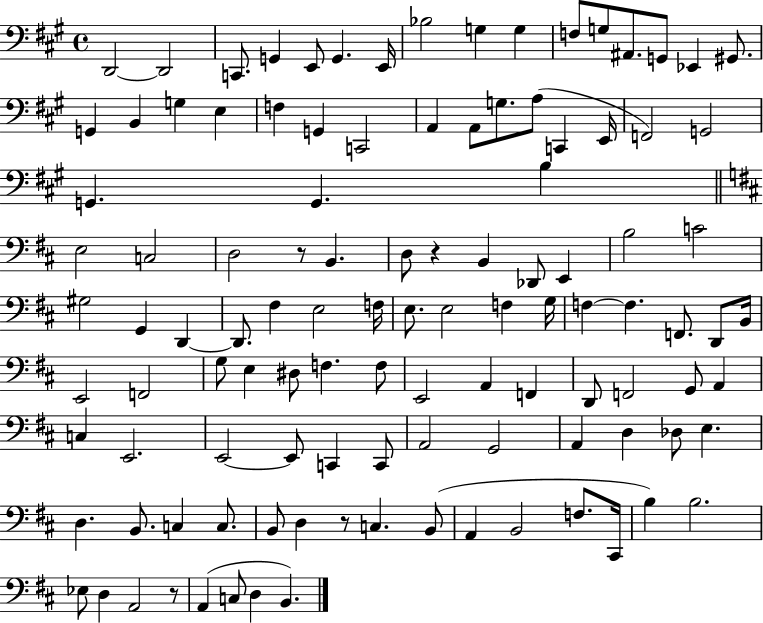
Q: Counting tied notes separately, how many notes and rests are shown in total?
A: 111